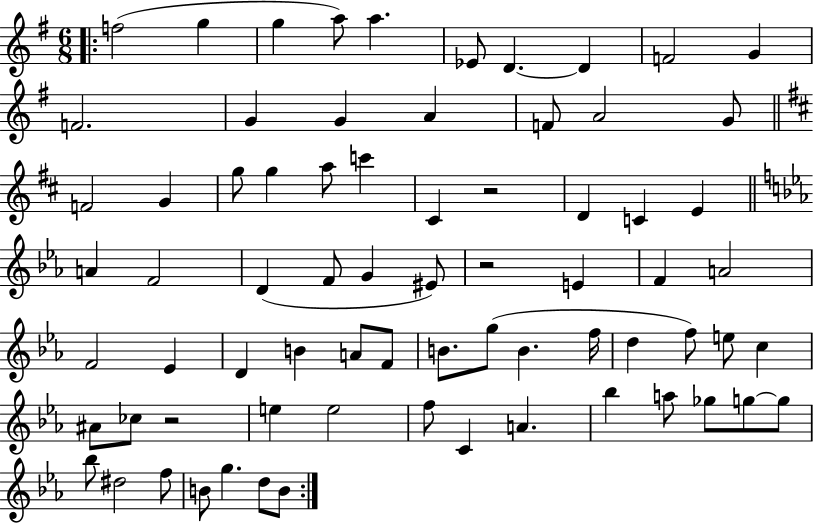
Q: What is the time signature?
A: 6/8